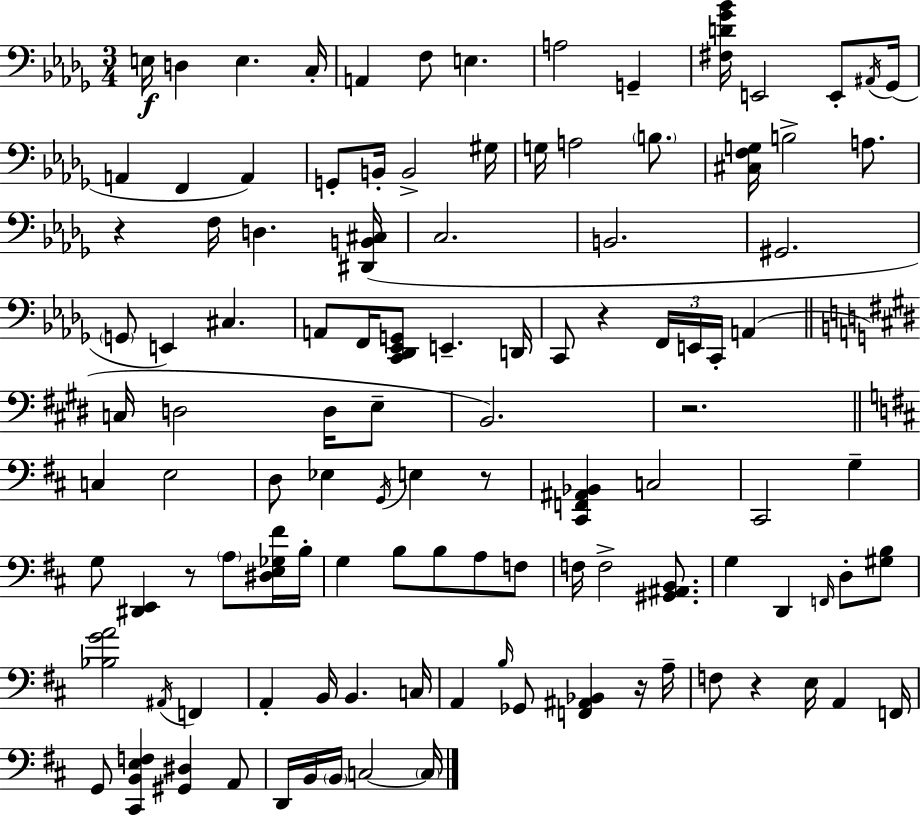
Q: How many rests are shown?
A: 7